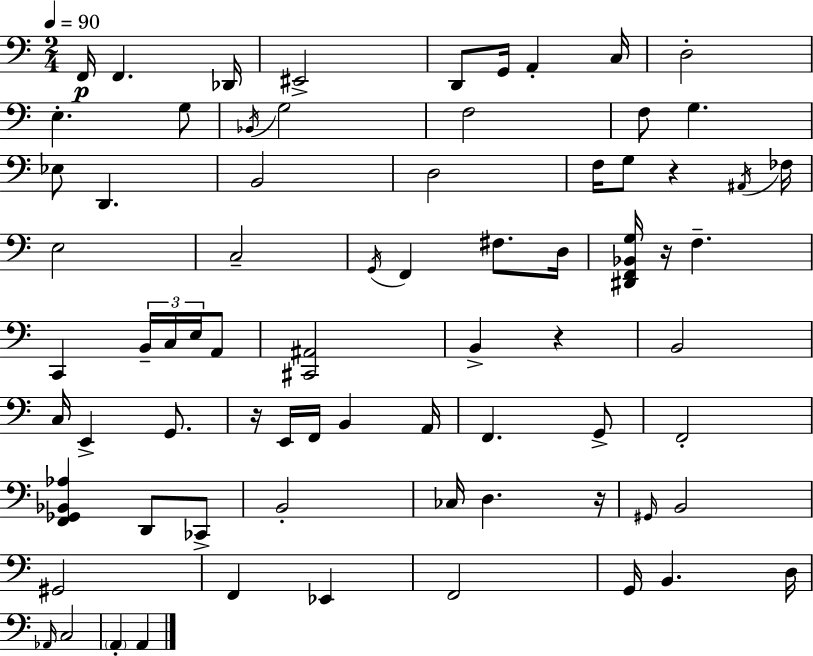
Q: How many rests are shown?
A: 5